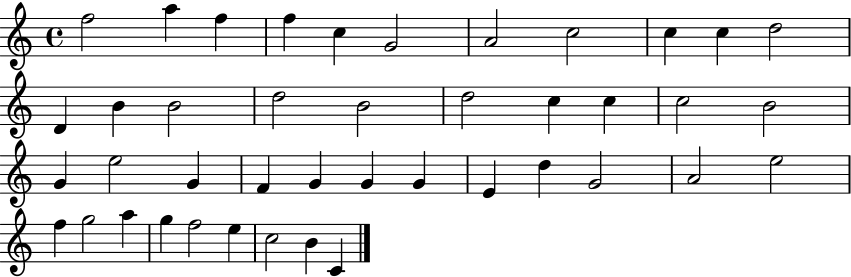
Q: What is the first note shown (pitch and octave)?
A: F5